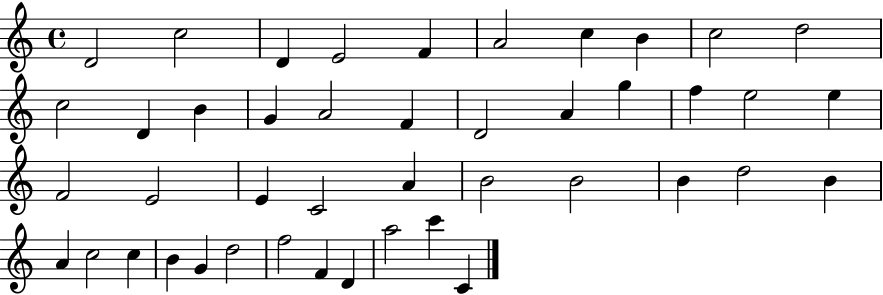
{
  \clef treble
  \time 4/4
  \defaultTimeSignature
  \key c \major
  d'2 c''2 | d'4 e'2 f'4 | a'2 c''4 b'4 | c''2 d''2 | \break c''2 d'4 b'4 | g'4 a'2 f'4 | d'2 a'4 g''4 | f''4 e''2 e''4 | \break f'2 e'2 | e'4 c'2 a'4 | b'2 b'2 | b'4 d''2 b'4 | \break a'4 c''2 c''4 | b'4 g'4 d''2 | f''2 f'4 d'4 | a''2 c'''4 c'4 | \break \bar "|."
}